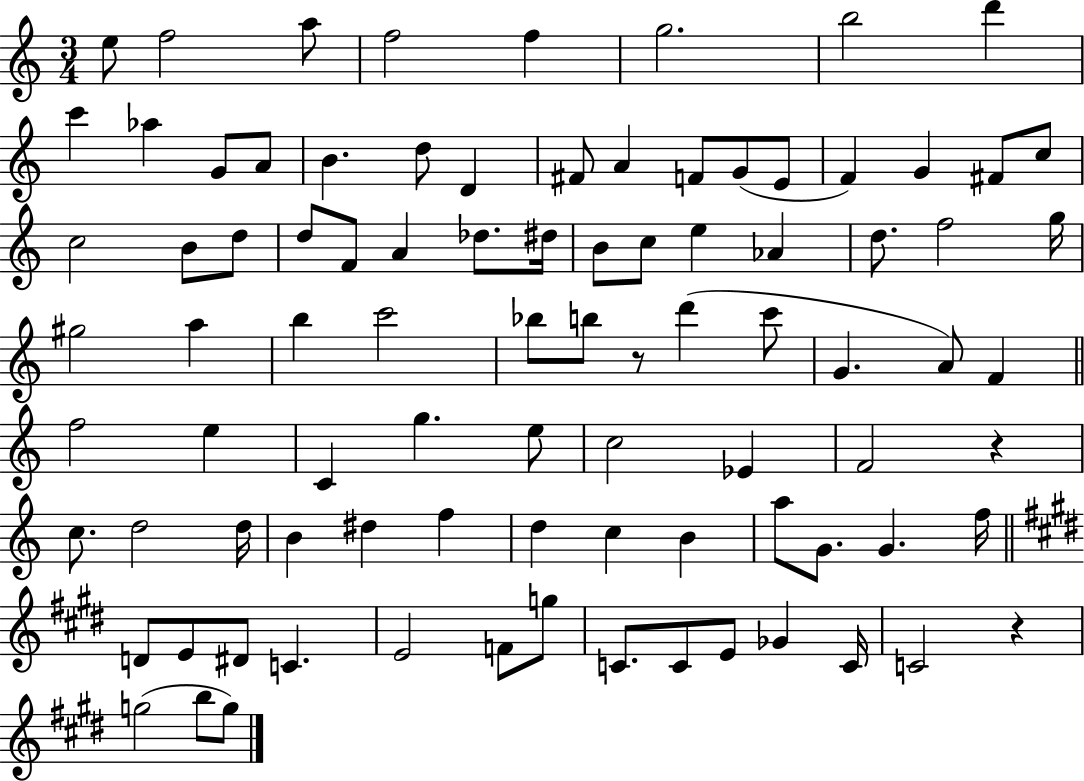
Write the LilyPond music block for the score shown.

{
  \clef treble
  \numericTimeSignature
  \time 3/4
  \key c \major
  e''8 f''2 a''8 | f''2 f''4 | g''2. | b''2 d'''4 | \break c'''4 aes''4 g'8 a'8 | b'4. d''8 d'4 | fis'8 a'4 f'8 g'8( e'8 | f'4) g'4 fis'8 c''8 | \break c''2 b'8 d''8 | d''8 f'8 a'4 des''8. dis''16 | b'8 c''8 e''4 aes'4 | d''8. f''2 g''16 | \break gis''2 a''4 | b''4 c'''2 | bes''8 b''8 r8 d'''4( c'''8 | g'4. a'8) f'4 | \break \bar "||" \break \key c \major f''2 e''4 | c'4 g''4. e''8 | c''2 ees'4 | f'2 r4 | \break c''8. d''2 d''16 | b'4 dis''4 f''4 | d''4 c''4 b'4 | a''8 g'8. g'4. f''16 | \break \bar "||" \break \key e \major d'8 e'8 dis'8 c'4. | e'2 f'8 g''8 | c'8. c'8 e'8 ges'4 c'16 | c'2 r4 | \break g''2( b''8 g''8) | \bar "|."
}